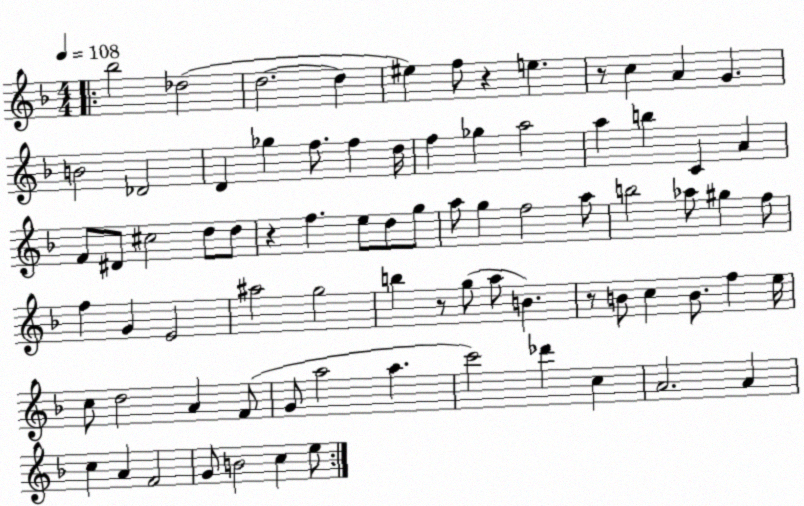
X:1
T:
M:4/4
L:1/8
Q:1/4=108
K:F
|: b4 (_d4 | d6- d2 | ^e2) f z2 =e3 | z c2 A2 G3 |
=B4 _D4 | D2 _g2 f3/2 f2 d/2 | f2 _g2 a4 | a2 =b2 C2 A2 |
F ^D ^c4 =d =d | z2 f3 e d g | a g2 f4 a | =b4 _a ^g2 f |
f2 G2 E4 | ^a4 g4 | =b2 z (g a =B3) | z =B c2 =B3/2 f2 e/2 |
c d4 A2 (F | G a4 a3 | c'4) _d'2 c2 | A6 A2 |
c2 A2 F4 | G =B4 c2 e :|